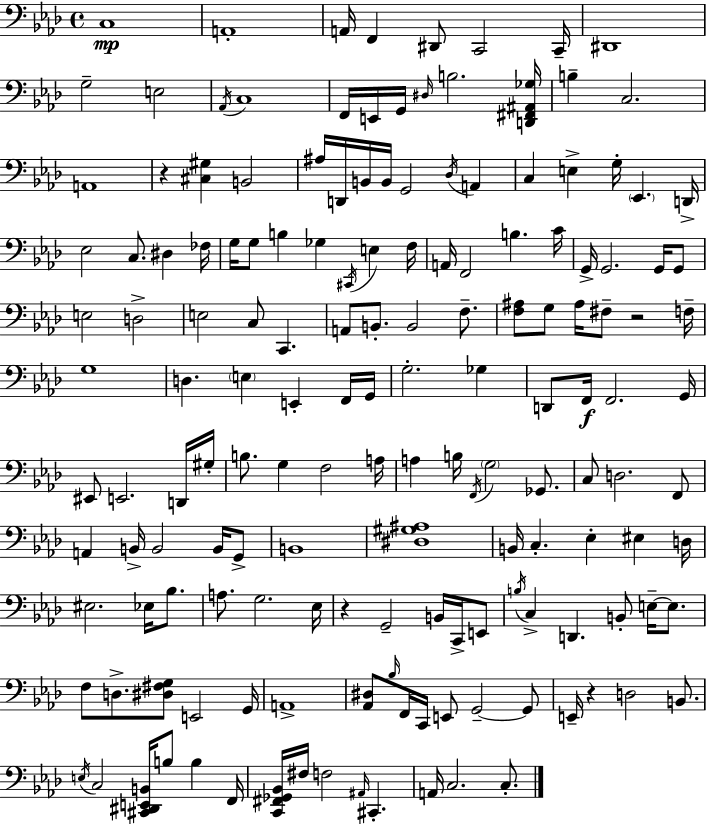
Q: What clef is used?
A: bass